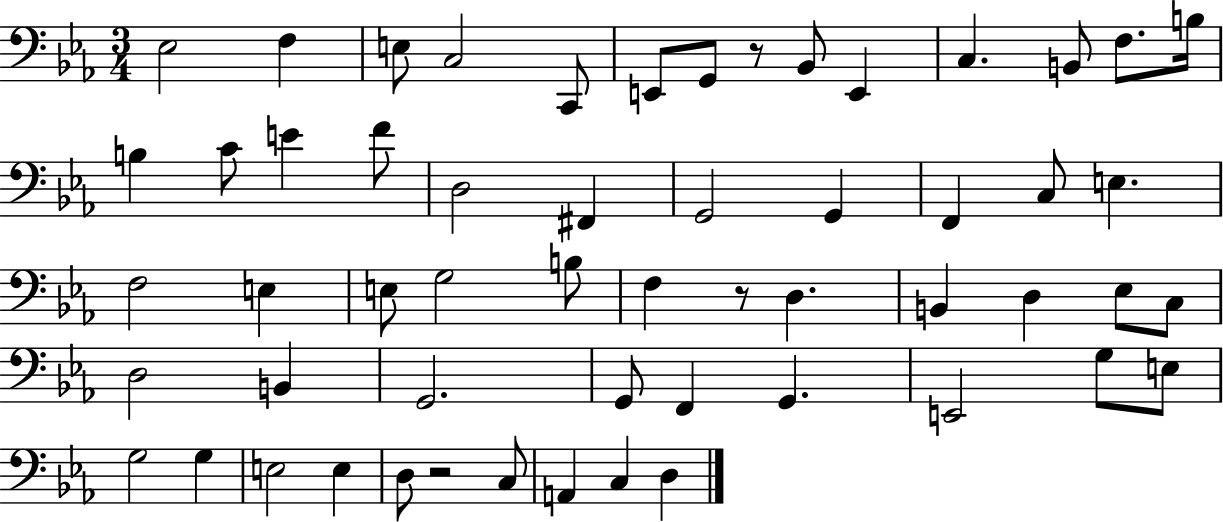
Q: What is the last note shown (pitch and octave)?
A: D3